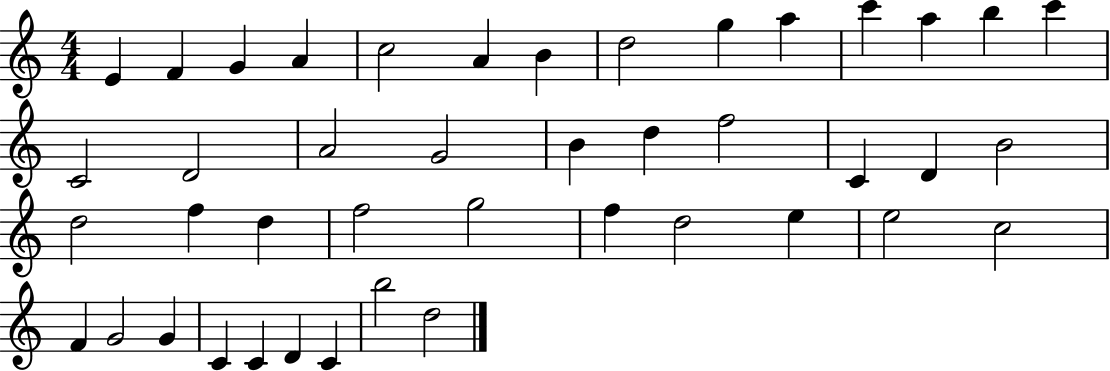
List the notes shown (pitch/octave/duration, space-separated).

E4/q F4/q G4/q A4/q C5/h A4/q B4/q D5/h G5/q A5/q C6/q A5/q B5/q C6/q C4/h D4/h A4/h G4/h B4/q D5/q F5/h C4/q D4/q B4/h D5/h F5/q D5/q F5/h G5/h F5/q D5/h E5/q E5/h C5/h F4/q G4/h G4/q C4/q C4/q D4/q C4/q B5/h D5/h